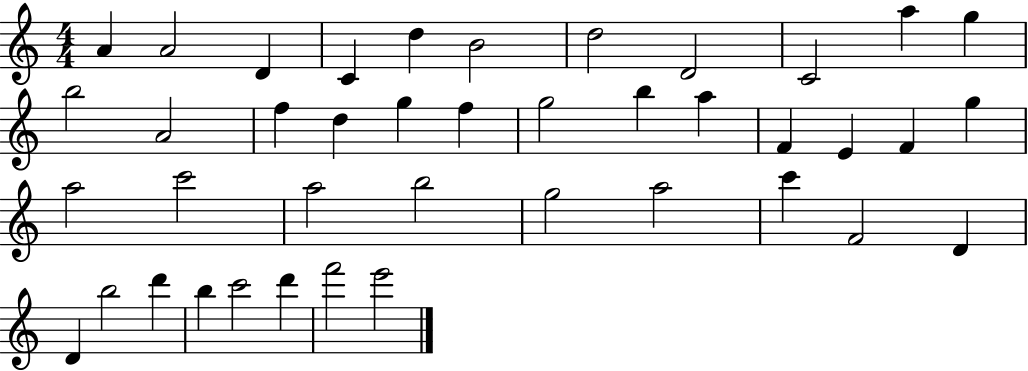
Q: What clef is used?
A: treble